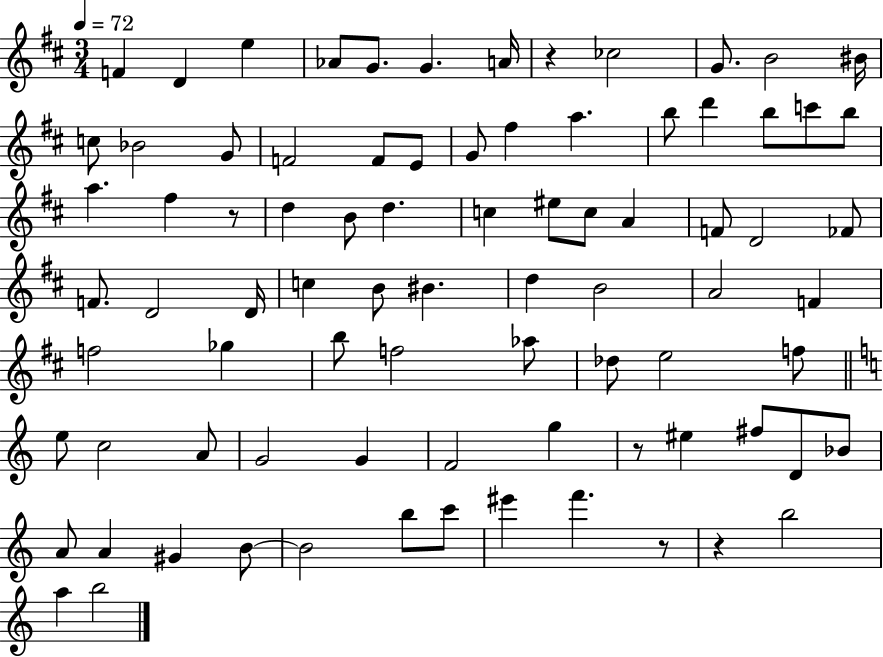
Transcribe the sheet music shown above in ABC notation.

X:1
T:
M:3/4
L:1/8
Q:1/4=72
K:D
=F2 D2 e2 | _A G3/2 G3 =A/2 | z2 _c4 | G3/2 B4 ^B/2 |
=c _B4 G | =F4 =F E | G f2 a3 | b d'2 b =c' b |
a3 f2 z | d2 B d3 | =c2 ^e =c A2 | =F D4 _F |
=F3/2 D4 D/2 | =c2 B ^B3 | d2 B4 | A4 =F2 |
=f4 _g2 | b =f4 _a | _d e4 =f ||
K:Am
e c4 A | G4 G2 | F4 g2 | z ^e2 ^f D _B |
A A2 ^G2 B- | B4 b c' | ^e'2 f'3 z | z2 b4 |
a2 b4 |]